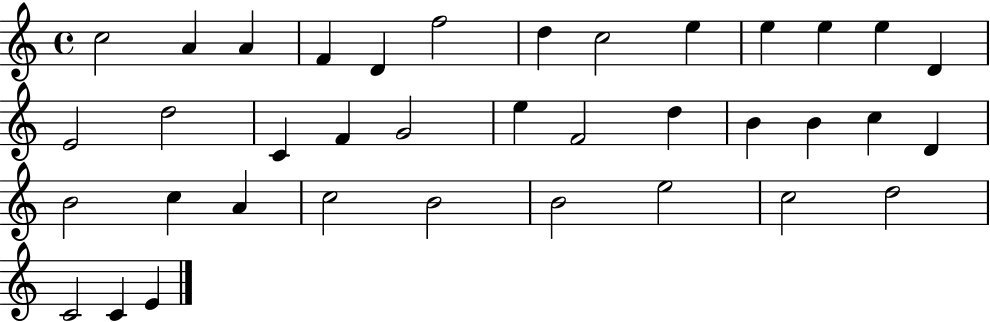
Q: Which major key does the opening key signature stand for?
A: C major